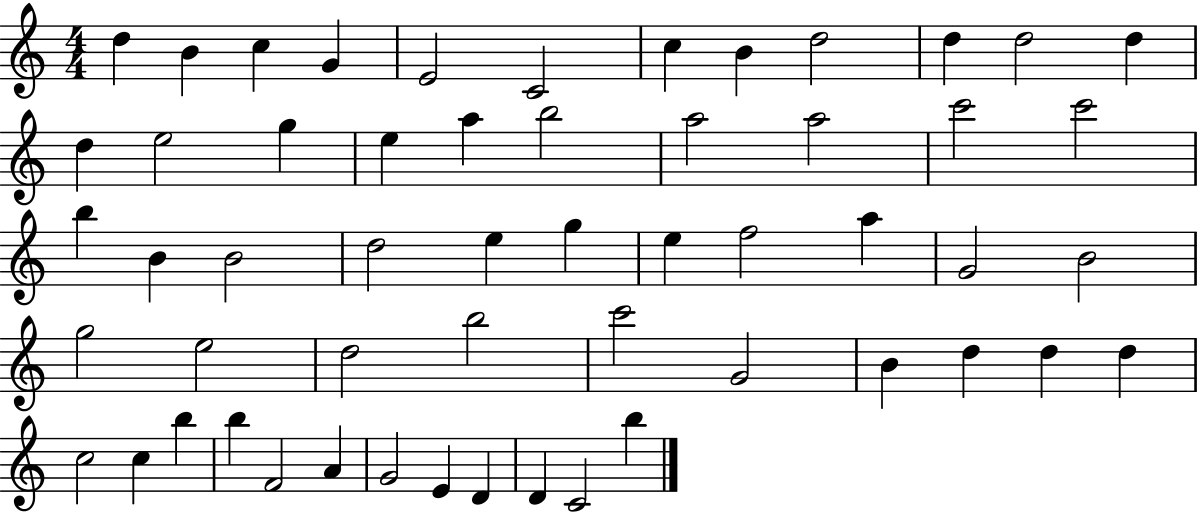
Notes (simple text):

D5/q B4/q C5/q G4/q E4/h C4/h C5/q B4/q D5/h D5/q D5/h D5/q D5/q E5/h G5/q E5/q A5/q B5/h A5/h A5/h C6/h C6/h B5/q B4/q B4/h D5/h E5/q G5/q E5/q F5/h A5/q G4/h B4/h G5/h E5/h D5/h B5/h C6/h G4/h B4/q D5/q D5/q D5/q C5/h C5/q B5/q B5/q F4/h A4/q G4/h E4/q D4/q D4/q C4/h B5/q